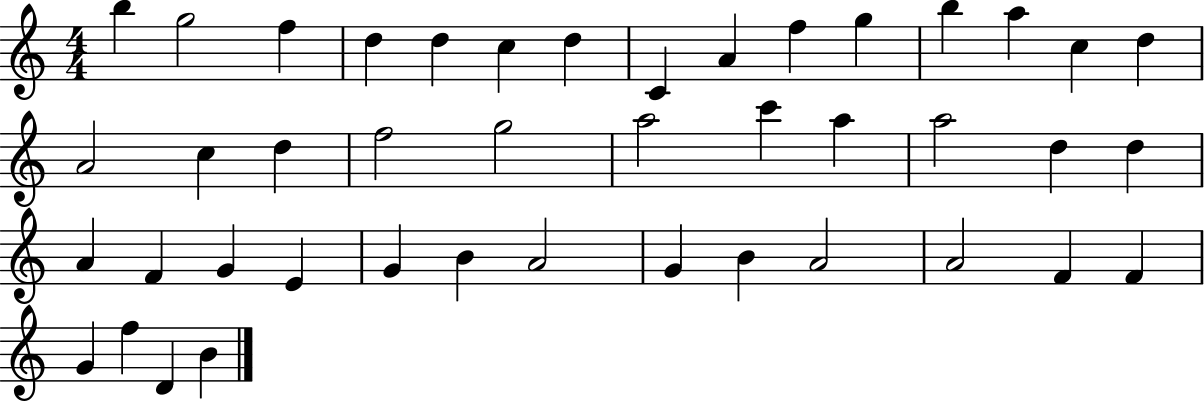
X:1
T:
M:4/4
L:1/8
K:C
b2 g4 f2 | d2 d2 c2 d2 | C2 A2 f2 g2 | b2 a2 c2 d2 |
A4 c2 d2 | f4 g4 | a4 c'2 a2 | a4 d2 d2 |
A2 F2 G2 E2 | G2 B2 A4 | G2 B2 A4 | A4 F2 F2 |
G2 f2 D2 B2 |]